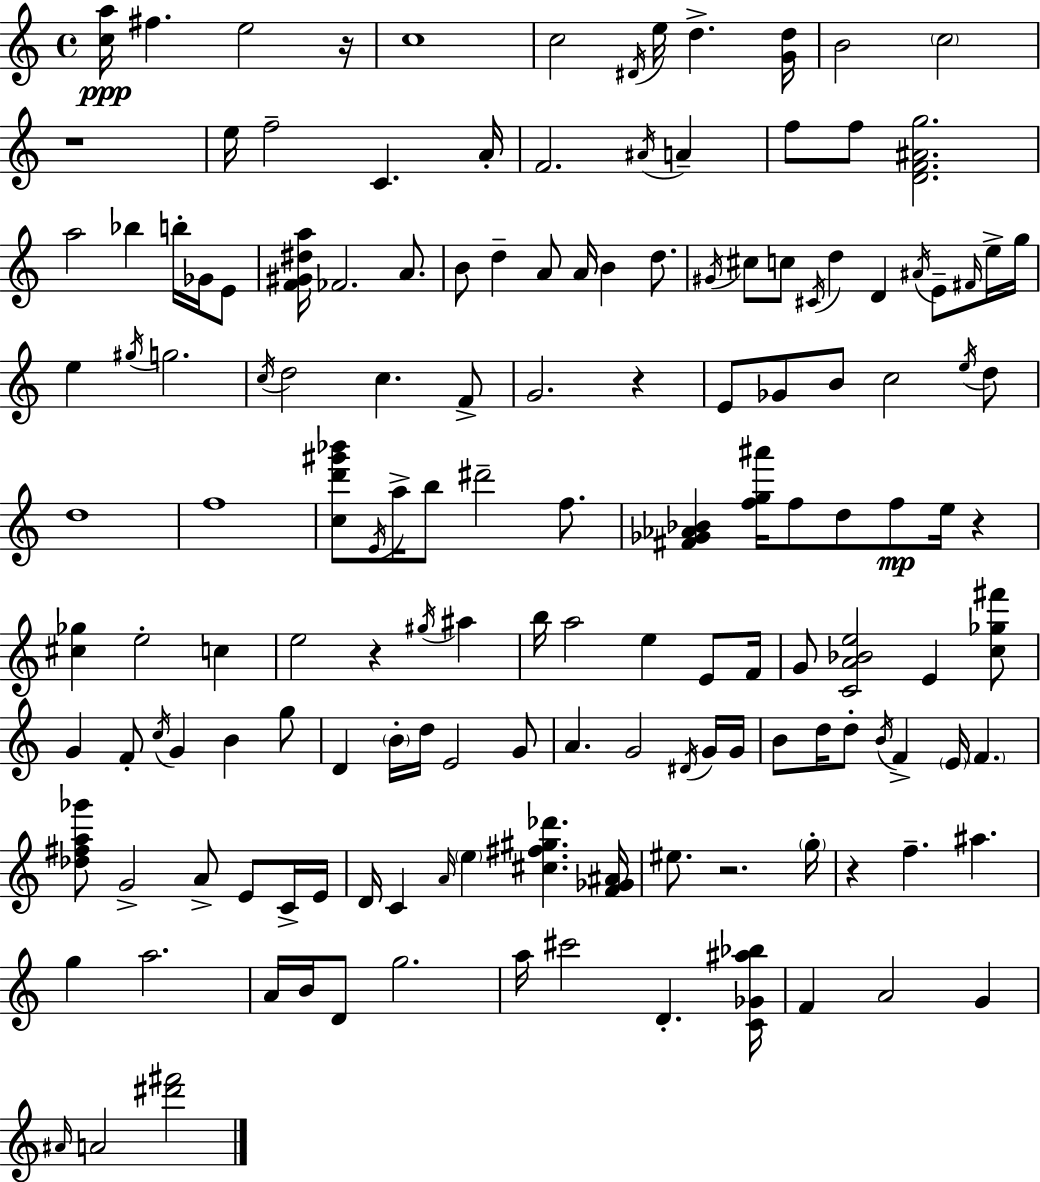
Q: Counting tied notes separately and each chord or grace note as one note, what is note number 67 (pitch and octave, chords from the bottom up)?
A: D#6